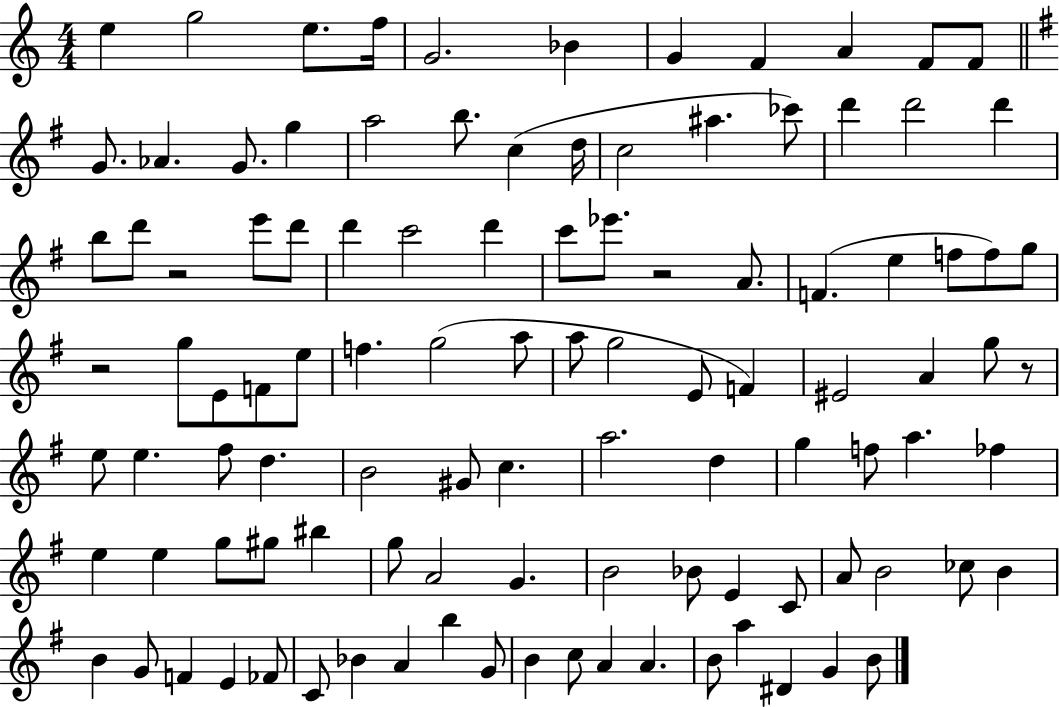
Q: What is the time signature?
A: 4/4